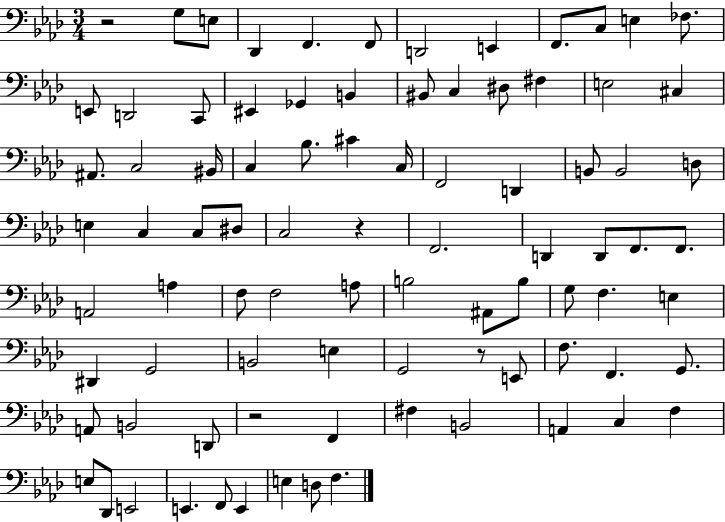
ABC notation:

X:1
T:
M:3/4
L:1/8
K:Ab clef=bass
z4 G, =E, | D,,2 F,,3 F,, | =D,,4 =E,,2 | F,,3/2 C, =E,2 _F,3/2 |
=E,, =D,,4 C,, | ^E,,2 _G,,2 =B,,2 | ^B,, C,2 ^D, ^F,2 | =E,4 ^C,2 |
^A,,3/2 C,4 ^B,,/2 | C,2 B,3/2 ^C2 =C,/2 | F,,4 =D,,2 | =B,, =B,,4 =D, |
=E,2 C,2 C, ^D, | C,4 z2 | F,,6 | =D,,2 =D,, F,,3/2 F,,3/2 |
=A,,4 =A,2 | F, F,4 =A, | =B,4 ^A,, =B, | G, F,3 =E,2 |
^D,,2 G,,4 | =B,,4 =E,2 | G,,4 z =E,, | F,3/2 F,,3 G,,3/2 |
=A,, =B,,4 =D,, | z4 F,,2 | ^F,2 =B,,4 | =A,,2 C,2 F,2 |
=E, D,, =E,,4 | =E,,3 F,, =E,,2 | =E,2 =D, F,3 |]